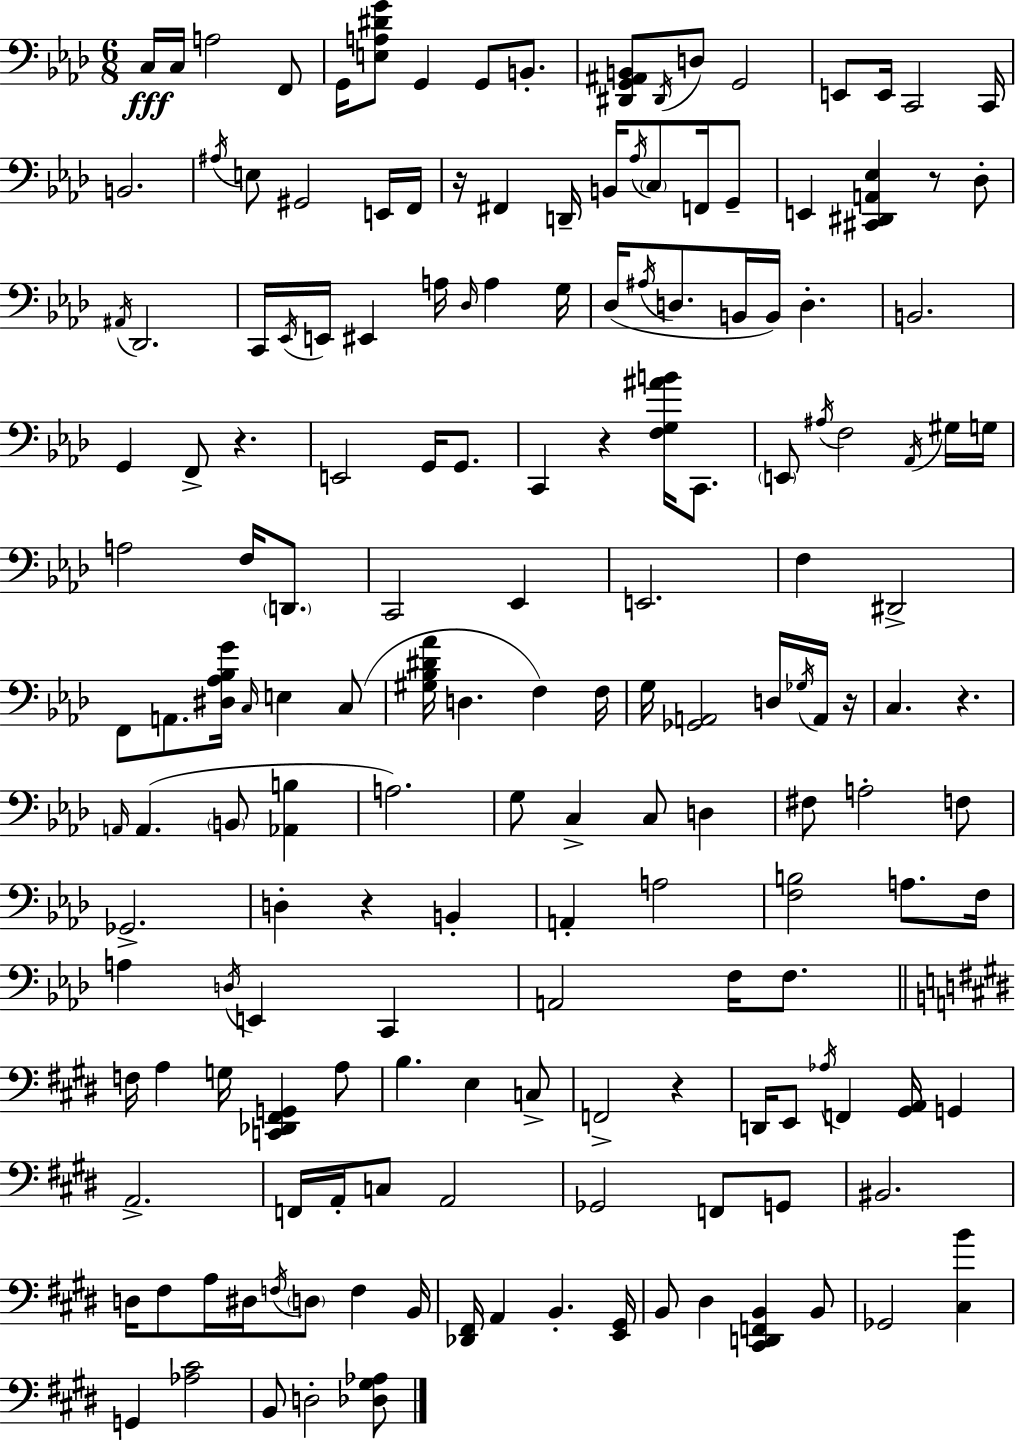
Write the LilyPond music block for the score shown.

{
  \clef bass
  \numericTimeSignature
  \time 6/8
  \key aes \major
  c16\fff c16 a2 f,8 | g,16 <e a dis' g'>8 g,4 g,8 b,8.-. | <dis, g, ais, b,>8 \acciaccatura { dis,16 } d8 g,2 | e,8 e,16 c,2 c,16 | \break b,2. | \acciaccatura { ais16 } e8 gis,2 e,16 f,16 | r16 fis,4 d,16-- b,16 \acciaccatura { aes16 } \parenthesize c8 f,16 g,8-- | e,4 <cis, dis, a, ees>4 r8 des8-. | \break \acciaccatura { ais,16 } des,2. | c,16 \acciaccatura { ees,16 } e,16 eis,4 a16 \grace { des16 } a4 g16 | des16( \acciaccatura { ais16 } d8. b,16 b,16) d4.-. | b,2. | \break g,4 f,8-> r4. | e,2 g,16 g,8. | c,4 r4 <f g ais' b'>16 c,8. | \parenthesize e,8 \acciaccatura { ais16 } f2 \acciaccatura { aes,16 } gis16 g16 | \break a2 f16 \parenthesize d,8. | c,2 ees,4 | e,2. | f4 dis,2-> | \break f,8 a,8. <dis aes bes g'>16 \grace { c16 } e4 c8( | <gis bes dis' aes'>16 d4. f4) f16 | g16 <ges, a,>2 d16 \acciaccatura { ges16 } a,16 r16 | c4. r4. | \break \grace { a,16 }( a,4. \parenthesize b,8 <aes, b>4 | a2.) | g8 c4-> c8 d4 | fis8 a2-. f8 | \break ges,2.-> | d4-. r4 b,4-. | a,4-. a2 | <f b>2 a8. f16 | \break a4 \acciaccatura { d16 } e,4 c,4 | a,2 f16 f8. | \bar "||" \break \key e \major f16 a4 g16 <c, des, fis, g,>4 a8 | b4. e4 c8-> | f,2-> r4 | d,16 e,8 \acciaccatura { aes16 } f,4 <gis, a,>16 g,4 | \break a,2.-> | f,16 a,16-. c8 a,2 | ges,2 f,8 g,8 | bis,2. | \break d16 fis8 a16 dis16 \acciaccatura { f16 } \parenthesize d8 f4 b,16 | <des, fis,>16 a,4 b,4.-. <e, gis,>16 | b,8 dis4 <cis, d, f, b,>4 b,8 | ges,2 <cis b'>4 | \break g,4 <aes cis'>2 | b,8 d2-. <des gis aes>8 | \bar "|."
}